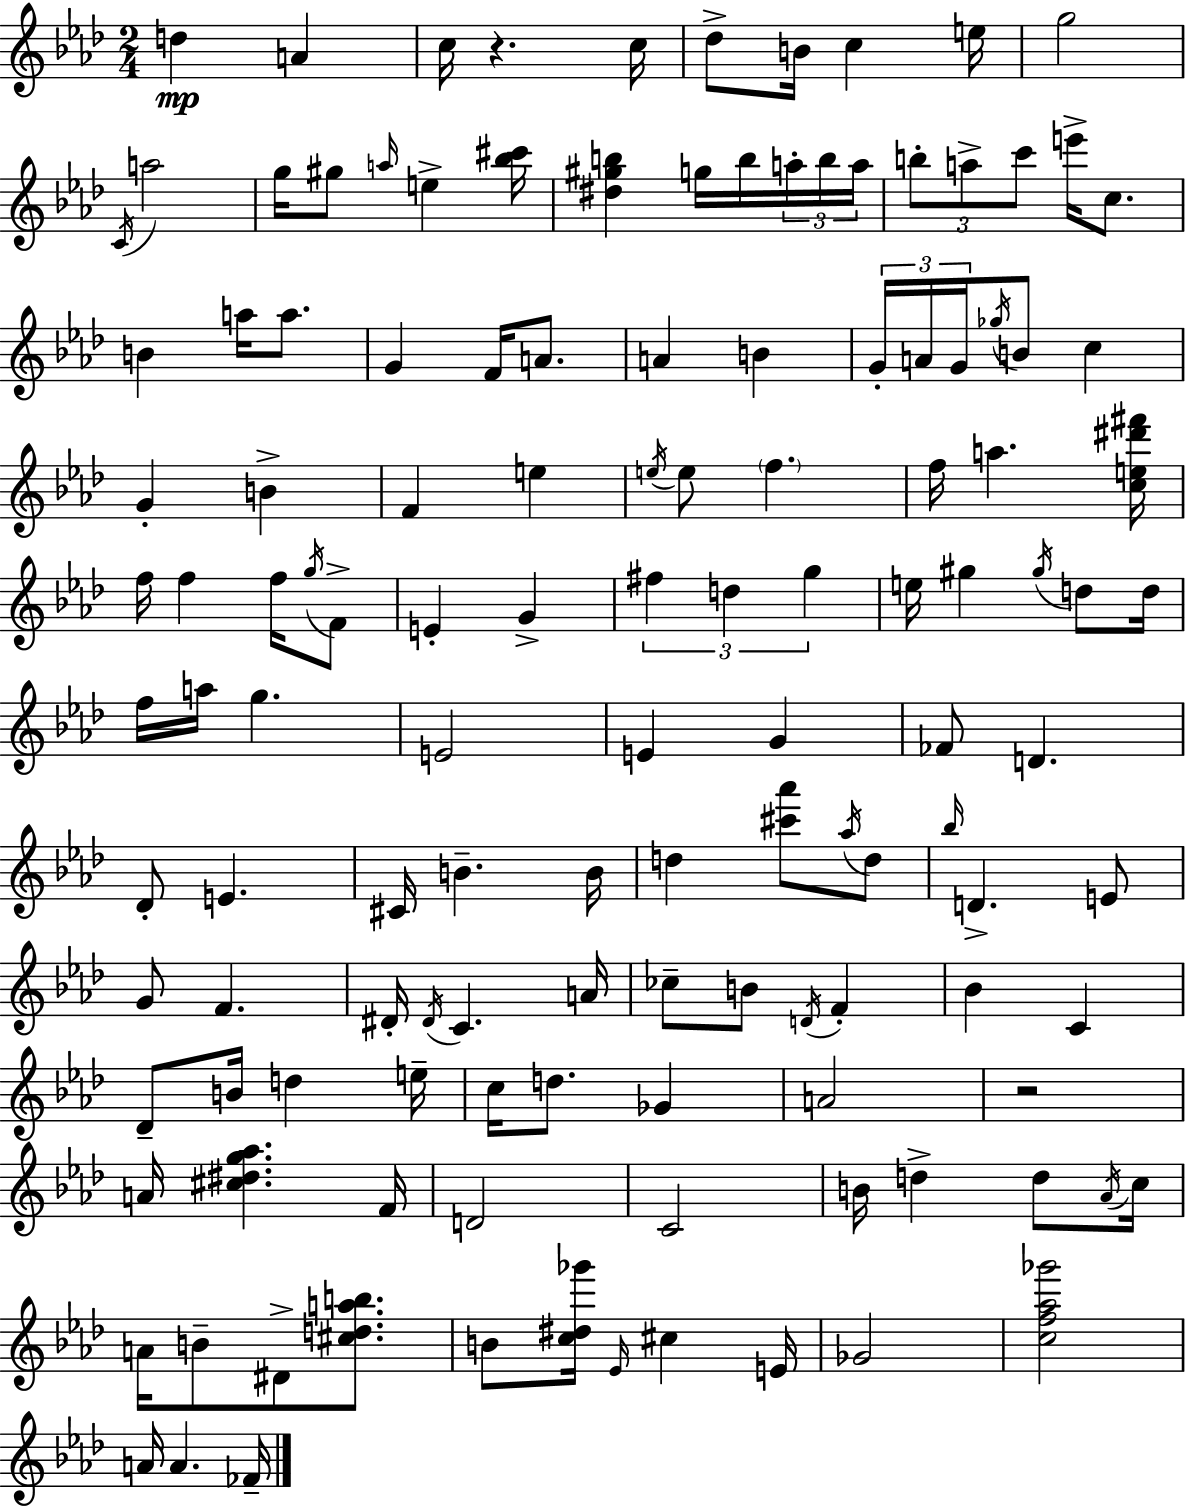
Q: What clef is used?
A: treble